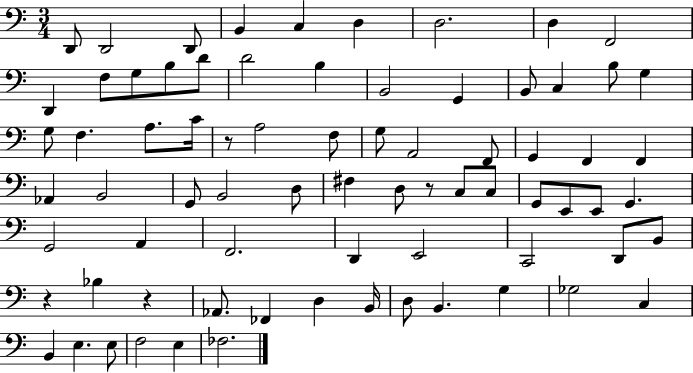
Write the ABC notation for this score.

X:1
T:
M:3/4
L:1/8
K:C clef=bass
D,, D,,4 D,, | B,,2 C,2 D,2 | D,6 | D,2 F,,4 |
D,,2 F, G, B, D | D4 B,2 | B,,4 G,,2 | B,, C,2 B, G,2 |
G, F,3 A,3/2 C/2 | z A,4 F, | G, A,,4 F,, | G,,2 F,,2 F,,2 |
_A,,2 B,,4 | G,, B,,4 D, | ^F,2 D, z C, C, | G,, E,, E,, G,,3 |
G,,4 A,,2 | F,,6 | D,,2 E,,4 | C,,4 D,, B,, |
z2 _B,2 z2 | _A,,3/2 _F,,2 D,2 B,,/2 | D, B,,3 G,2 | _G,4 C,2 |
B,,2 E,3 E, | F,4 E,2 | _F,6 |]